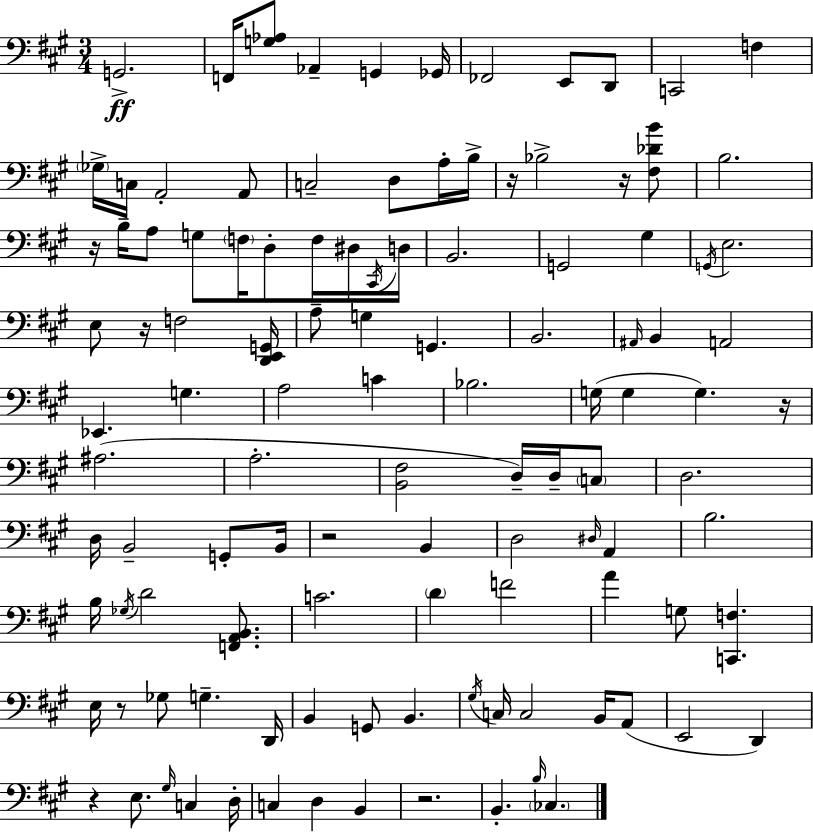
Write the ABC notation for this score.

X:1
T:
M:3/4
L:1/8
K:A clef=bass
!ff!!accent!=G,,6 | =F,,/2 [=G,_A,] !tenuto!_A,,2 =G,,2 _G,,/2 | _F,,4 E,, D,, | =C,,4 =F,2 |
!accent!_G,/2 =C,/2 .A,,4 A,, | !tenuto!=C,4 D, .A,/2 !accent!B,/2 | z/2 !accent!_B,4 z/2 [F,_D=B] | B,6 |
z/2 !tenuto!B,/2 A, =G, =F,/2 .D, =F,/2 ^D,/2 {/C,,/2} =D,/2 | B,,6 | =G,,4 ^G,2 | {/=G,,/2} E,6 |
E, z/2 =F,4 [D,,E,,=G,,]/2 | !tenuto!A, =G,2 =G,,3 | B,,6 | {^A,,/2} B,,2 =A,,4 |
_E,,3 =G,3 | A,4 =C2 | _B,6 | (=G,/2 =G,2 =G,3) z/2 |
(^A,6 | .A,6 | [B,,F,]4 !tenuto!D,/2) !tenuto!D,/2 =C, | D,6 |
D,/2 !tenuto!B,,4 .=G,, B,,/2 | z4 B,,2 | D,4 {^D,/2} A,,2 | B,6 |
B,/2 {/_G,/2} D4 [=F,,A,,B,,]3/2 | =C6 | D2 =F4 | A2 =G, [=C,,=F,]3 |
E,/2 z _G, !tenuto!=G,3 D,,/2 | B,,2 =G,, B,,3 | {/G,/2} =C,/2 =C,4 B,,/2 (A,, | E,,4 D,,2) |
z2 E,3/2 {G,/2} =C,2 .D,/2 | =C,2 D,2 B,,2 | z6 | .B,,3 {B,/2} _C,3 |]